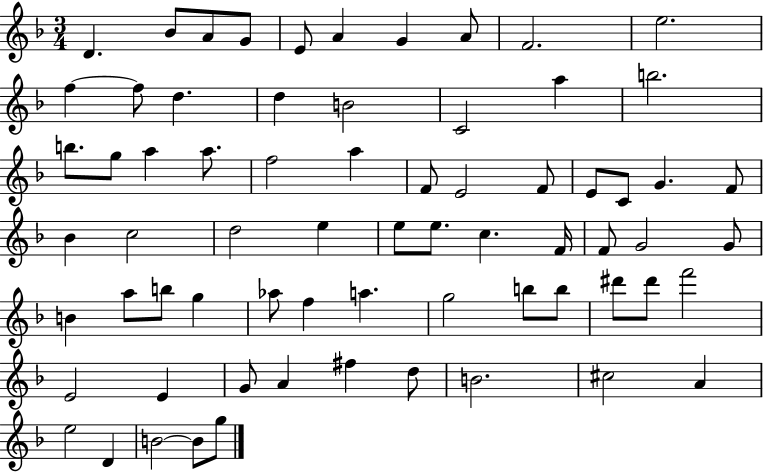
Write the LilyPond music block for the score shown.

{
  \clef treble
  \numericTimeSignature
  \time 3/4
  \key f \major
  d'4. bes'8 a'8 g'8 | e'8 a'4 g'4 a'8 | f'2. | e''2. | \break f''4~ f''8 d''4. | d''4 b'2 | c'2 a''4 | b''2. | \break b''8. g''8 a''4 a''8. | f''2 a''4 | f'8 e'2 f'8 | e'8 c'8 g'4. f'8 | \break bes'4 c''2 | d''2 e''4 | e''8 e''8. c''4. f'16 | f'8 g'2 g'8 | \break b'4 a''8 b''8 g''4 | aes''8 f''4 a''4. | g''2 b''8 b''8 | dis'''8 dis'''8 f'''2 | \break e'2 e'4 | g'8 a'4 fis''4 d''8 | b'2. | cis''2 a'4 | \break e''2 d'4 | b'2~ b'8 g''8 | \bar "|."
}